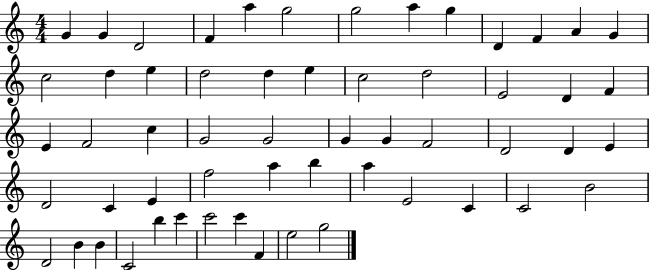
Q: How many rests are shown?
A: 0